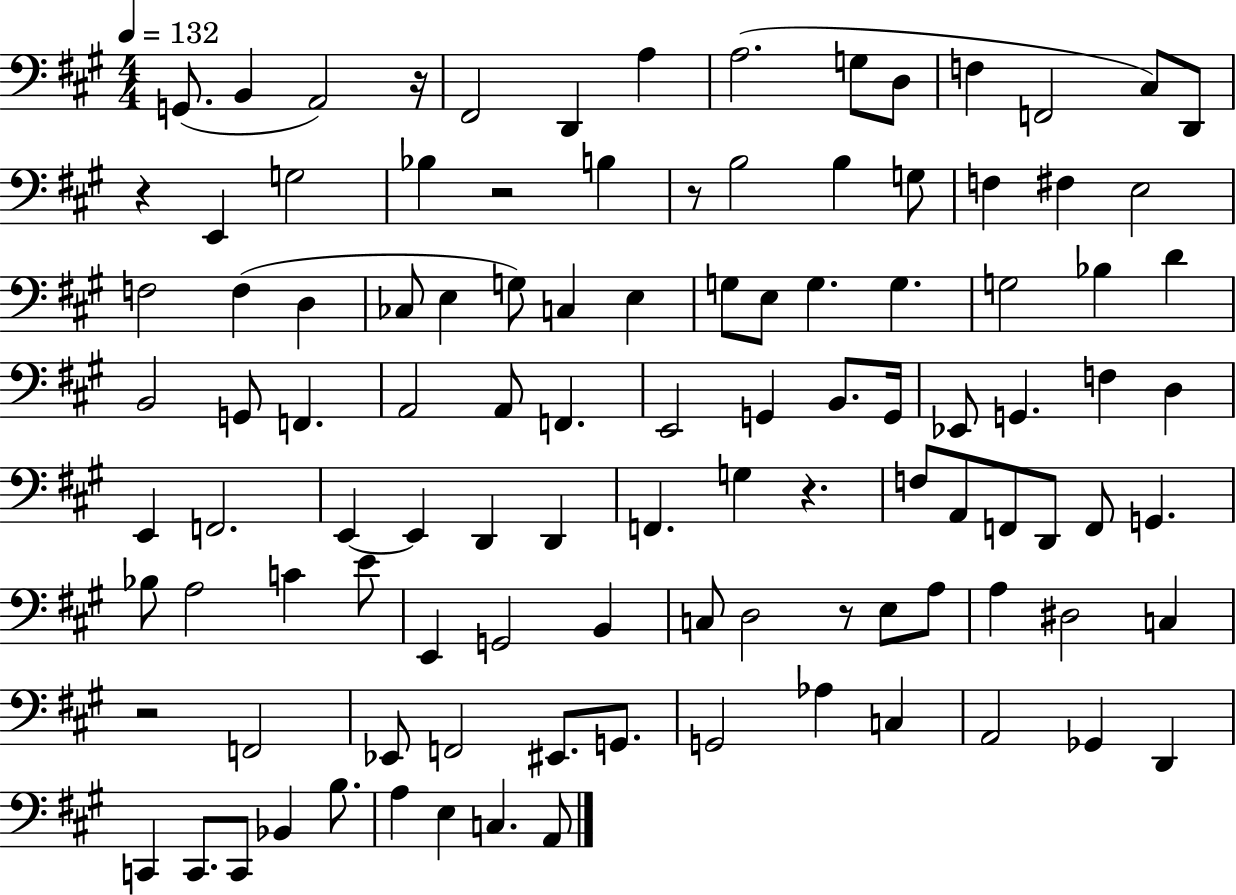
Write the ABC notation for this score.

X:1
T:
M:4/4
L:1/8
Q:1/4=132
K:A clef=bass
(=G,,3/2 B,,2 A,,4) z/2 | F,,4 D,,2 A,2 | (A,6 =G, D, | =F,2 =F,,4 C,) D,, |
z2 E,,2 =G,4 | _B,2 z4 =B,2 | z B,4 B,2 =G, | =F,2 ^F,2 E,4 |
=F,4 (=F,2 D,2 | _C, E,2 =G,) =C,2 E,2 | =G, E, =G,3 =G,3 | =G,4 _B,2 D2 |
B,,4 =G,, =F,,3 | A,,4 A,, =F,,3 | E,,4 =G,,2 B,,3/2 =G,,/2 | _E,, =G,,3 =F,2 D,2 |
E,,2 =F,,6 | E,,2- E,,2 D,,2 D,,2 | =F,,3 =G,2 z3 | =F, A,, =F,, D,, =F,, =G,,3 |
_B, A,4 =C2 E | E,,2 =G,,4 B,,2 | =C, D,4 z E, A, | A,2 ^D,4 =C,2 |
z4 =F,,4 | _E,, =F,,4 ^E,,3/2 =G,,3/2 | =G,,4 _A,2 =C,2 | A,,4 _G,,2 D,,2 |
=C,,2 =C,,3/2 =C,, _B,,2 =B,3/2 | A,2 E,2 =C,3 A,, |]